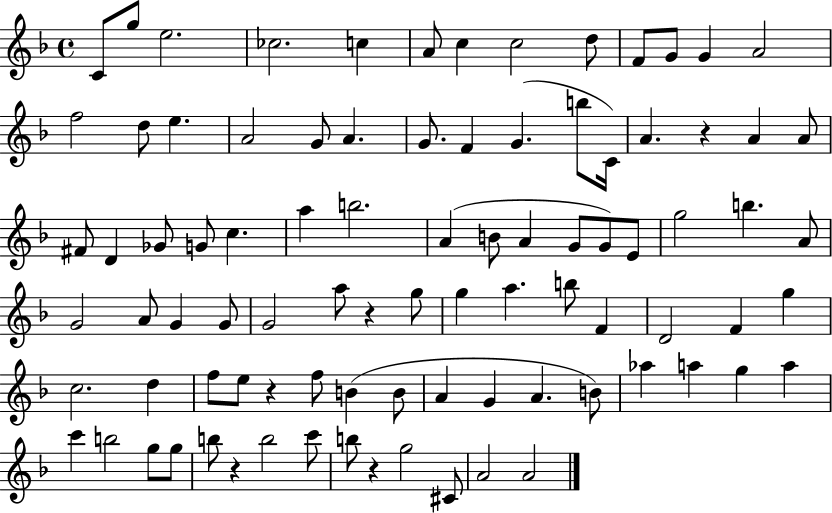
C4/e G5/e E5/h. Cb5/h. C5/q A4/e C5/q C5/h D5/e F4/e G4/e G4/q A4/h F5/h D5/e E5/q. A4/h G4/e A4/q. G4/e. F4/q G4/q. B5/e C4/s A4/q. R/q A4/q A4/e F#4/e D4/q Gb4/e G4/e C5/q. A5/q B5/h. A4/q B4/e A4/q G4/e G4/e E4/e G5/h B5/q. A4/e G4/h A4/e G4/q G4/e G4/h A5/e R/q G5/e G5/q A5/q. B5/e F4/q D4/h F4/q G5/q C5/h. D5/q F5/e E5/e R/q F5/e B4/q B4/e A4/q G4/q A4/q. B4/e Ab5/q A5/q G5/q A5/q C6/q B5/h G5/e G5/e B5/e R/q B5/h C6/e B5/e R/q G5/h C#4/e A4/h A4/h